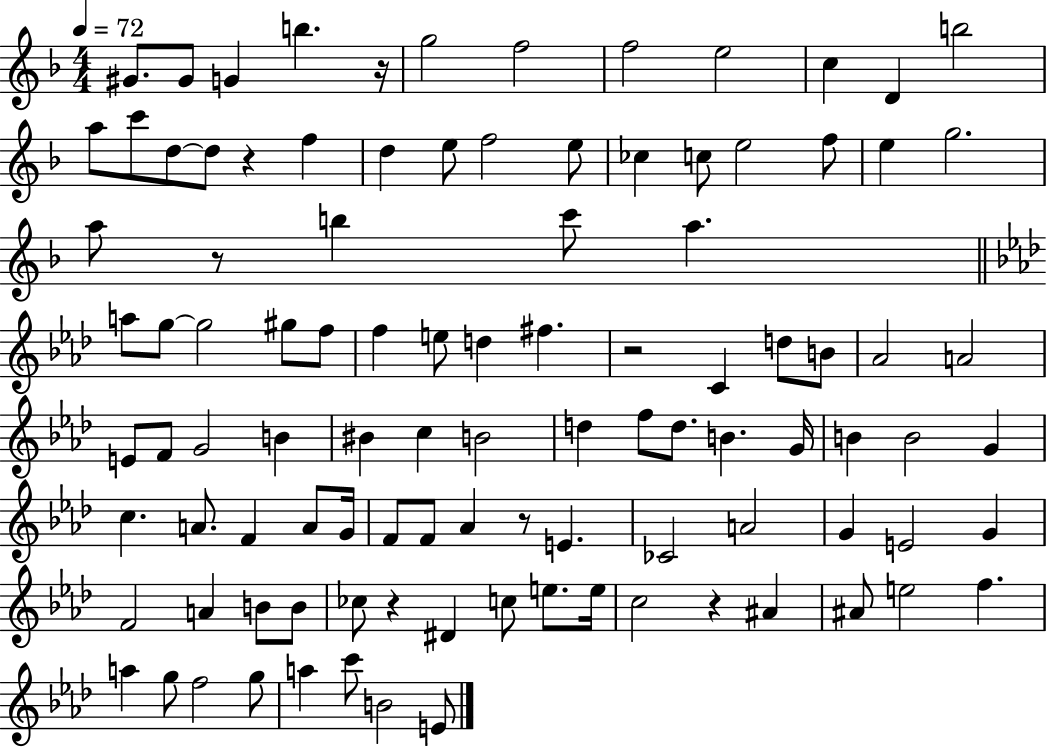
G#4/e. G#4/e G4/q B5/q. R/s G5/h F5/h F5/h E5/h C5/q D4/q B5/h A5/e C6/e D5/e D5/e R/q F5/q D5/q E5/e F5/h E5/e Cb5/q C5/e E5/h F5/e E5/q G5/h. A5/e R/e B5/q C6/e A5/q. A5/e G5/e G5/h G#5/e F5/e F5/q E5/e D5/q F#5/q. R/h C4/q D5/e B4/e Ab4/h A4/h E4/e F4/e G4/h B4/q B#4/q C5/q B4/h D5/q F5/e D5/e. B4/q. G4/s B4/q B4/h G4/q C5/q. A4/e. F4/q A4/e G4/s F4/e F4/e Ab4/q R/e E4/q. Cb4/h A4/h G4/q E4/h G4/q F4/h A4/q B4/e B4/e Cb5/e R/q D#4/q C5/e E5/e. E5/s C5/h R/q A#4/q A#4/e E5/h F5/q. A5/q G5/e F5/h G5/e A5/q C6/e B4/h E4/e